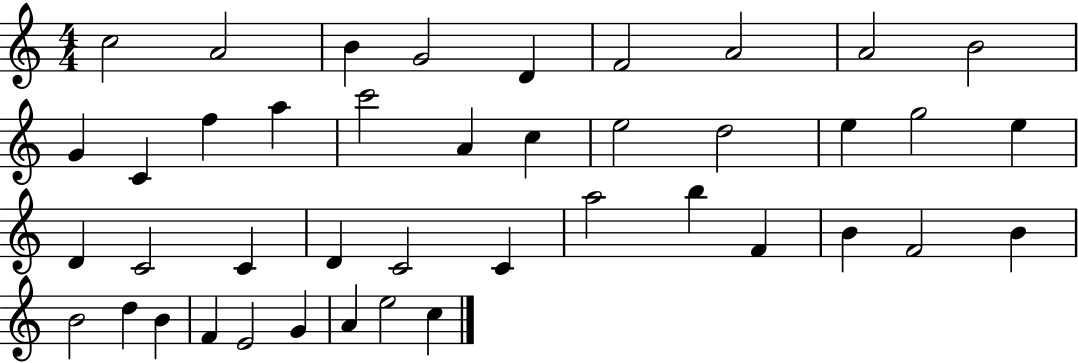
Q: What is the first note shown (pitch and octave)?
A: C5